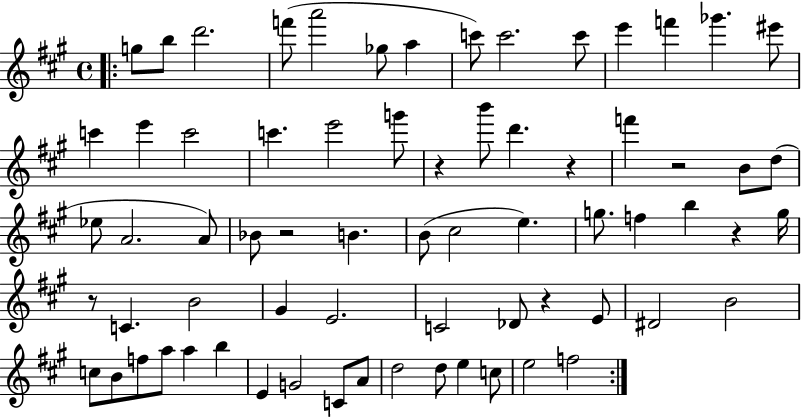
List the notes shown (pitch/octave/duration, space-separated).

G5/e B5/e D6/h. F6/e A6/h Gb5/e A5/q C6/e C6/h. C6/e E6/q F6/q Gb6/q. E#6/e C6/q E6/q C6/h C6/q. E6/h G6/e R/q B6/e D6/q. R/q F6/q R/h B4/e D5/e Eb5/e A4/h. A4/e Bb4/e R/h B4/q. B4/e C#5/h E5/q. G5/e. F5/q B5/q R/q G5/s R/e C4/q. B4/h G#4/q E4/h. C4/h Db4/e R/q E4/e D#4/h B4/h C5/e B4/e F5/e A5/e A5/q B5/q E4/q G4/h C4/e A4/e D5/h D5/e E5/q C5/e E5/h F5/h